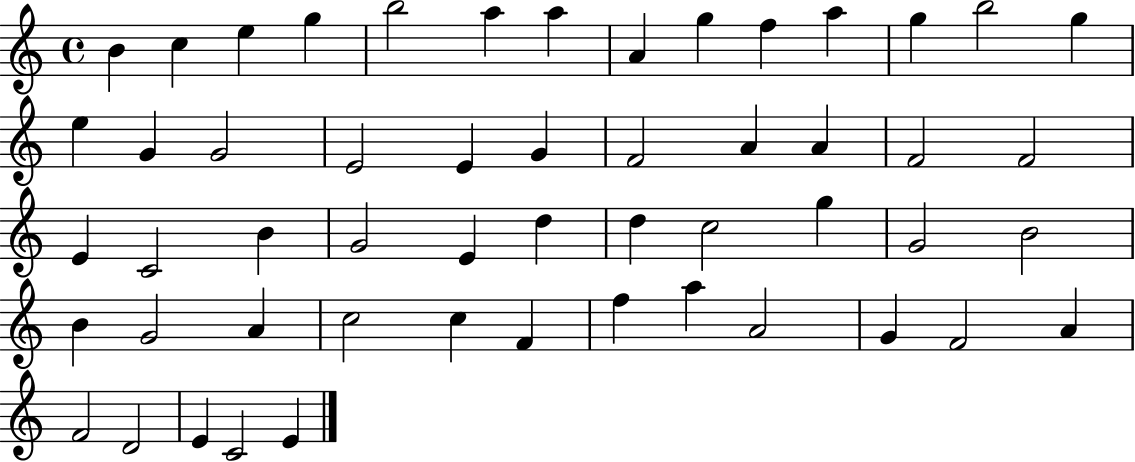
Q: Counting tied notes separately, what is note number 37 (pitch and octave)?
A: B4